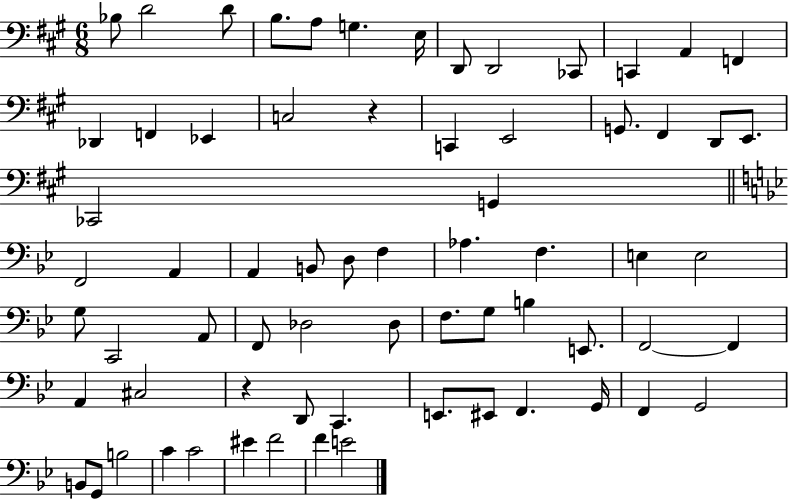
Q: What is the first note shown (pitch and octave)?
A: Bb3